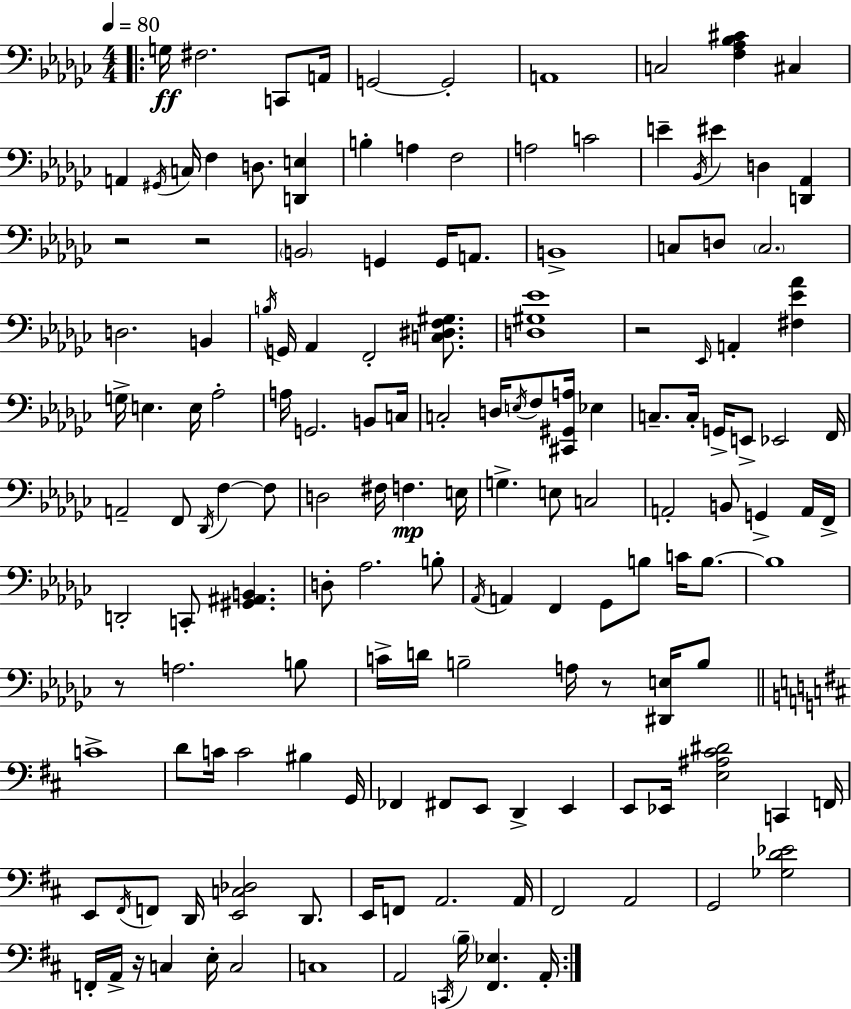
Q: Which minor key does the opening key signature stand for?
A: Eb minor